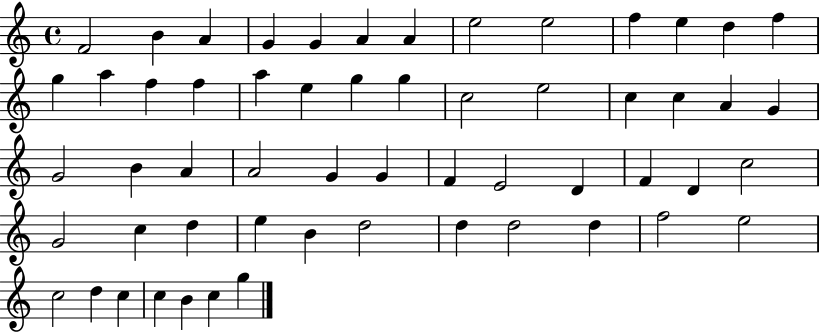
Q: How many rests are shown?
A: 0